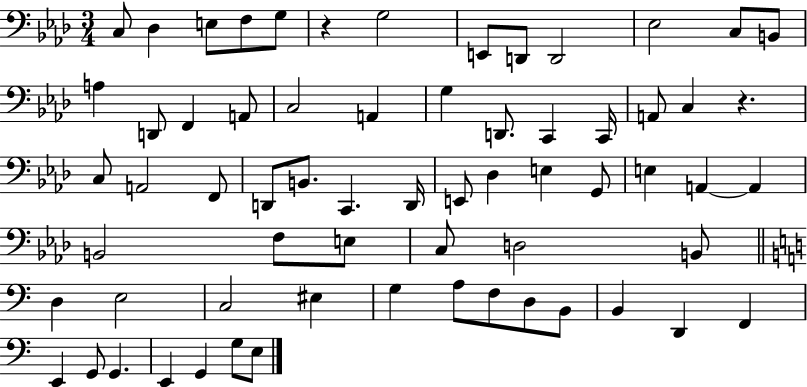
X:1
T:
M:3/4
L:1/8
K:Ab clef=bass
C, D,2 =E, F, G, | z2 G,4 | =E,, =D,, =D,,4 | E,4 C, =B,, |
=A,2 =D,, F,,2 =A,, | C,4 =A,,2 | G,2 =D,,3/2 C,,2 C,,/2 | =A,, C,2 z3 |
C, =A,,4 F,, | =D,, =B,,3/2 C,,3 =D,,/2 | =E,, D,2 =E,2 G,, | =E,2 =A,,2- =A,,2 |
=B,,4 F, =E, | C, =D,4 =B,, ||
K:C clef=bass
D,2 E,4 | C,4 ^E,2 | G,2 A, F, D, B,, | B,,2 D,,2 F,,2 |
E,,2 G,, G,,3 | E,,2 G,,2 G, E, |]